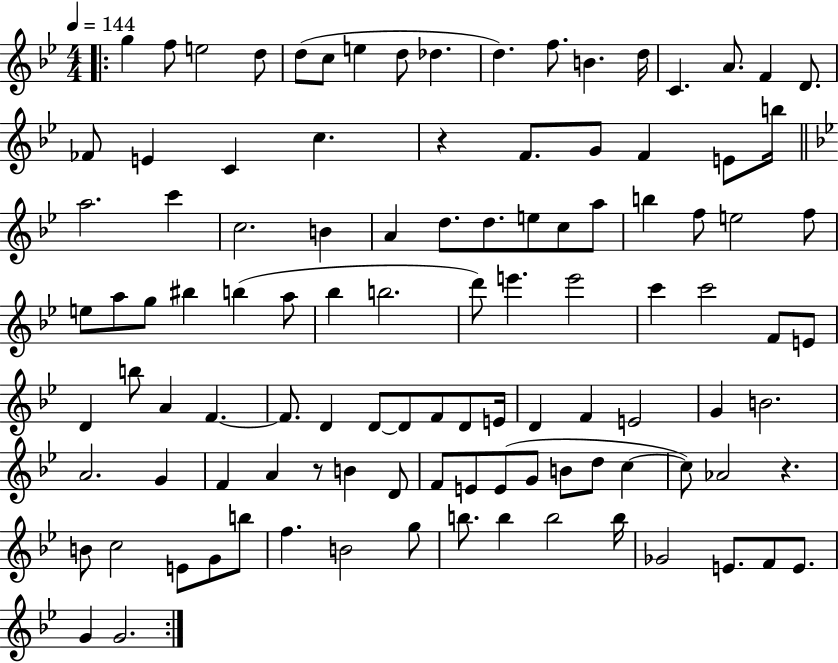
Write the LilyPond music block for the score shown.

{
  \clef treble
  \numericTimeSignature
  \time 4/4
  \key bes \major
  \tempo 4 = 144
  \repeat volta 2 { \bar ".|:" g''4 f''8 e''2 d''8 | d''8( c''8 e''4 d''8 des''4. | d''4.) f''8. b'4. d''16 | c'4. a'8. f'4 d'8. | \break fes'8 e'4 c'4 c''4. | r4 f'8. g'8 f'4 e'8 b''16 | \bar "||" \break \key bes \major a''2. c'''4 | c''2. b'4 | a'4 d''8. d''8. e''8 c''8 a''8 | b''4 f''8 e''2 f''8 | \break e''8 a''8 g''8 bis''4 b''4( a''8 | bes''4 b''2. | d'''8) e'''4. e'''2 | c'''4 c'''2 f'8 e'8 | \break d'4 b''8 a'4 f'4.~ | f'8. d'4 d'8~ d'8 f'8 d'8 e'16 | d'4 f'4 e'2 | g'4 b'2. | \break a'2. g'4 | f'4 a'4 r8 b'4 d'8 | f'8 e'8 e'8( g'8 b'8 d''8 c''4~ | c''8) aes'2 r4. | \break b'8 c''2 e'8 g'8 b''8 | f''4. b'2 g''8 | b''8. b''4 b''2 b''16 | ges'2 e'8. f'8 e'8. | \break g'4 g'2. | }
}